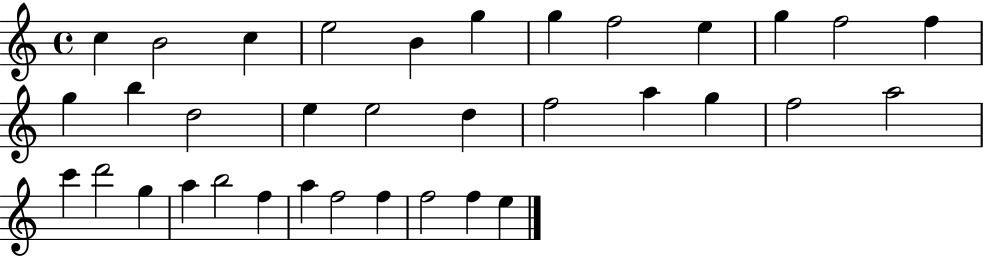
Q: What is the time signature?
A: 4/4